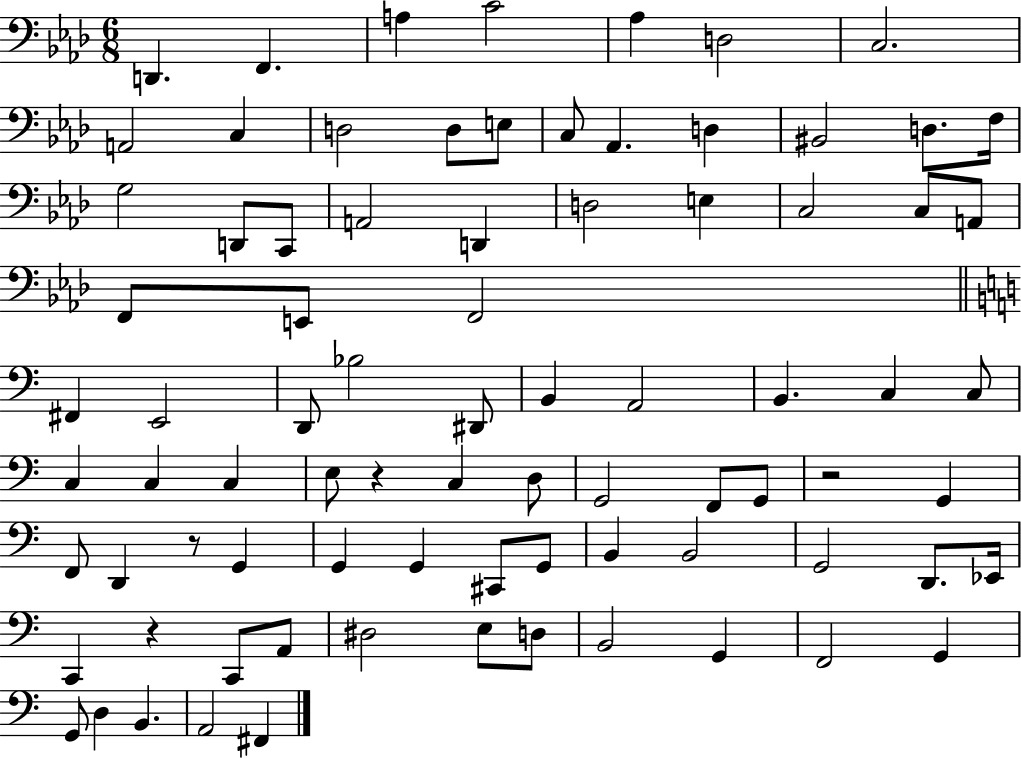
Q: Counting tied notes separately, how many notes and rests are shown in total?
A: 82